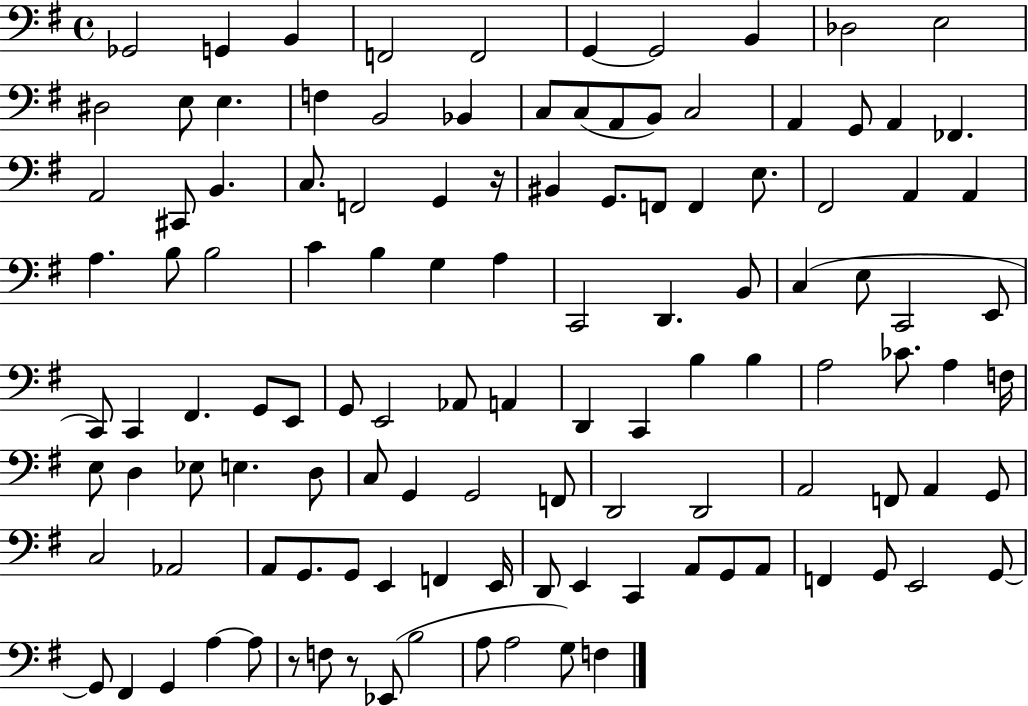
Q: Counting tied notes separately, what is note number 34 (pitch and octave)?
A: F2